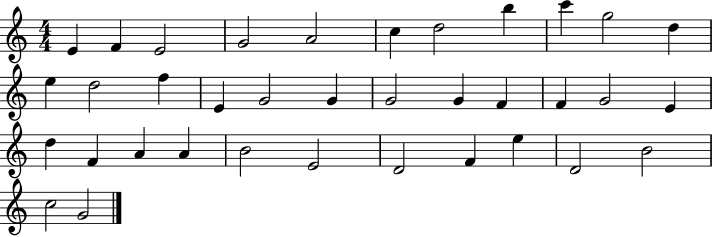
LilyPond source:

{
  \clef treble
  \numericTimeSignature
  \time 4/4
  \key c \major
  e'4 f'4 e'2 | g'2 a'2 | c''4 d''2 b''4 | c'''4 g''2 d''4 | \break e''4 d''2 f''4 | e'4 g'2 g'4 | g'2 g'4 f'4 | f'4 g'2 e'4 | \break d''4 f'4 a'4 a'4 | b'2 e'2 | d'2 f'4 e''4 | d'2 b'2 | \break c''2 g'2 | \bar "|."
}